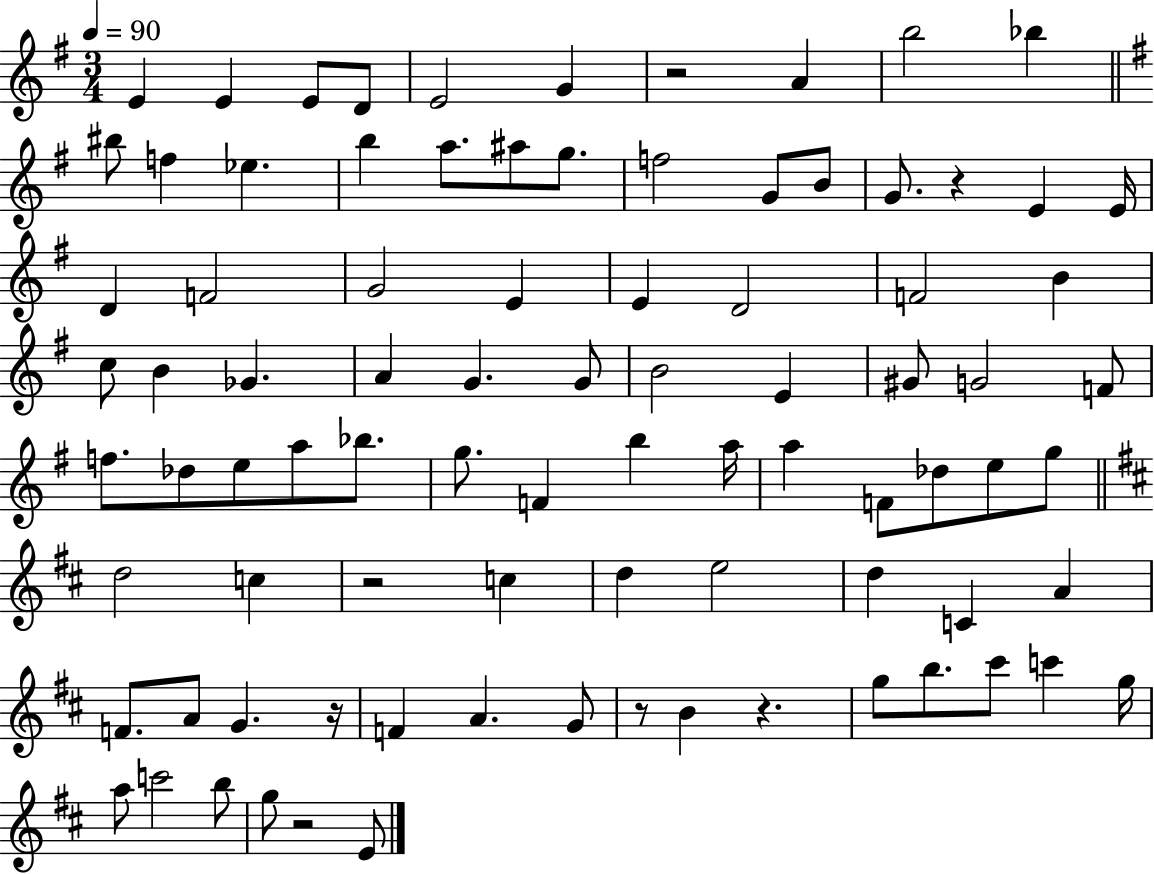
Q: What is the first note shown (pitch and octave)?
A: E4